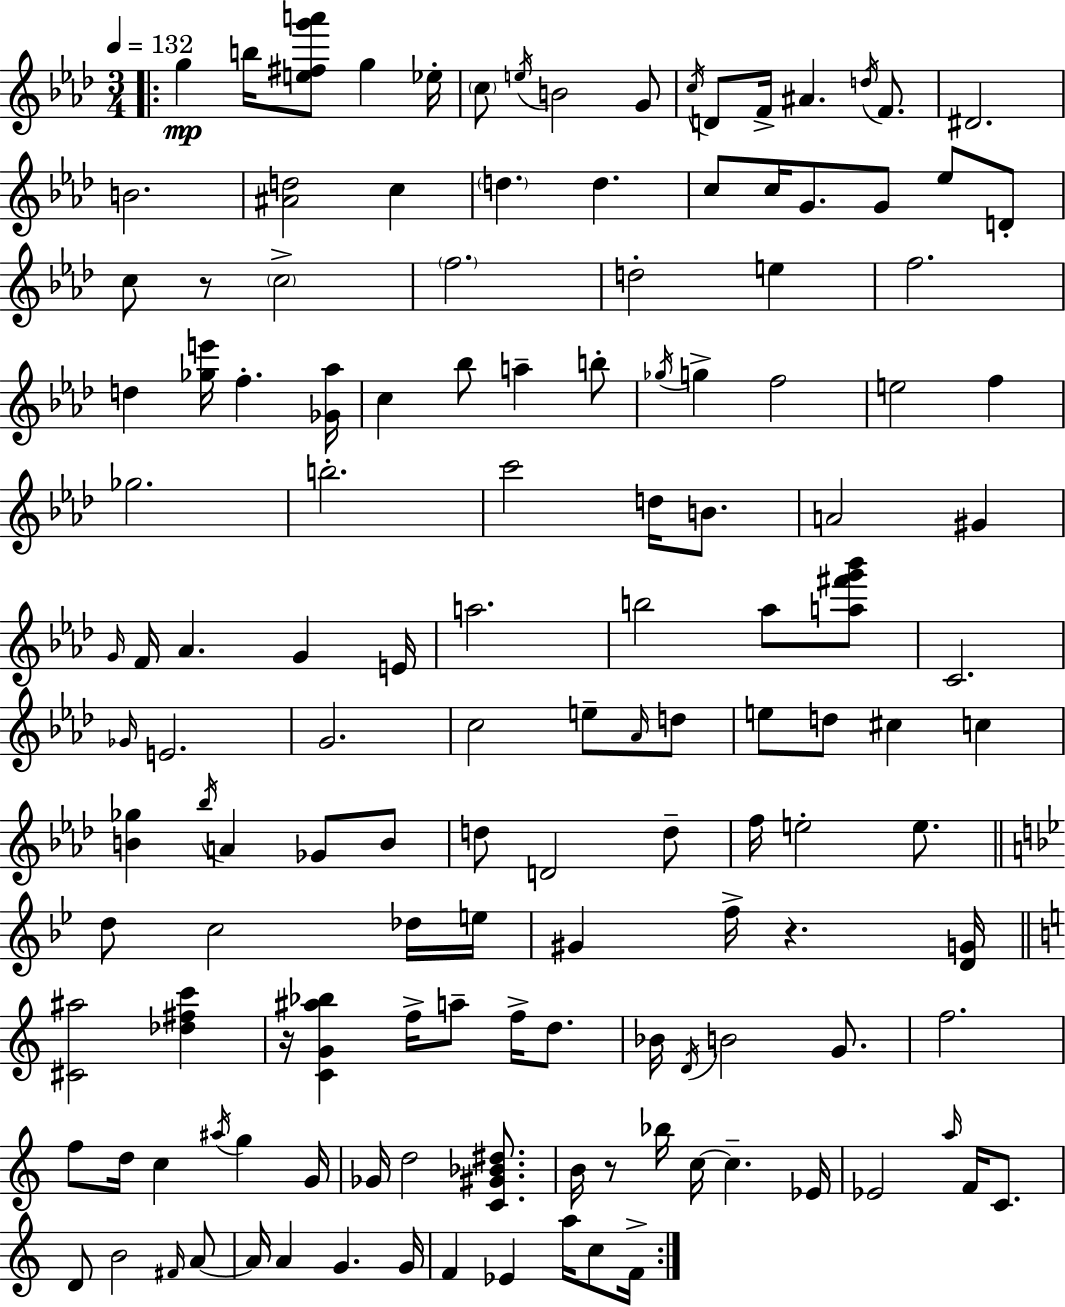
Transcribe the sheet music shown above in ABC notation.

X:1
T:
M:3/4
L:1/8
Q:1/4=132
K:Ab
|: !mp!g2 =b/2 [=e^fg'=a'] g2 ._e/2 | c {/=e/2} =B4 G | {/c/2} =D !accent!F/2 ^A3 {/=d/2} F3/2 | ^D6 |
=B6 | [^A=d]4 c2 | =d3 =d3 | c c/2 G3/2 G e .=D |
c z !accent!c4 | f6 | .=d4 =e2 | f6 |
=d2 [_g=e']/2 .f3 [_Ga]/2 | c2 b !tenuto!=a2 .=b | {/_g/2} !accent!=g2 f4 | =e4 f2 |
_g6 | .=b6 | c'4 =d/2 =B3/2 | =A4 ^G2 |
{G/2} F/2 A3 G2 =E/2 | =a6 | =b4 a [=a^f'g'_b'] | C6 |
{_G/2} =E6 | G6 | c4 !tenuto!=e {A/2} =d | =e =d ^c2 =c2 |
[=B_g]2 {/_b/2} =A2 _G =B | =d =D4 !tenuto!=d | f/2 .=e4 =e3/2 ||
K:Bb
d c4 _d/2 =e/2 | ^G2 !accent!f/2 z3 [D=G]/2 ||
K:Am
[^C^a]4 [_d^f=c']2 | z/2 [CG^a_b]2 !accent!f/2 !tenuto!=a !accent!f/2 d3/2 | _B/2 {/D/2} =B4 G3/2 | f6 |
f d/2 c2 {/^a/2} g2 G/2 | _G/2 d4 [C^G_B^d]3/2 | B/2 z _b/2 c/2- !tenuto!c3 _E/2 | _E4 {a/2} F/2 C3/2 |
D B4 {^F/2} A- | A/2 A2 G3 G/2 | F2 _E2 a/2 c !accent!F/2 :|